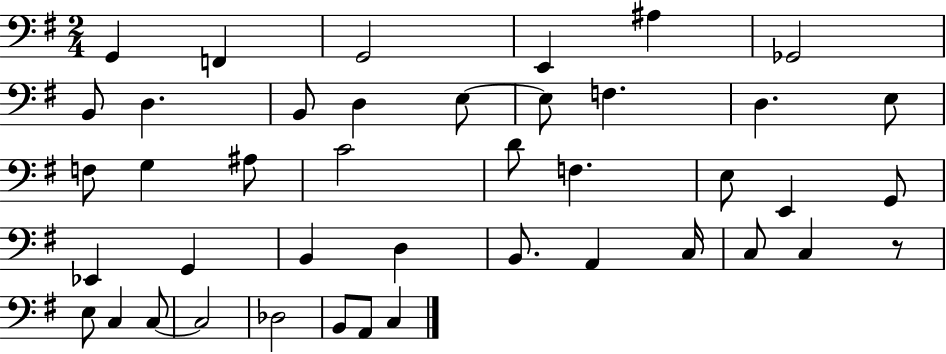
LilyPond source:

{
  \clef bass
  \numericTimeSignature
  \time 2/4
  \key g \major
  g,4 f,4 | g,2 | e,4 ais4 | ges,2 | \break b,8 d4. | b,8 d4 e8~ | e8 f4. | d4. e8 | \break f8 g4 ais8 | c'2 | d'8 f4. | e8 e,4 g,8 | \break ees,4 g,4 | b,4 d4 | b,8. a,4 c16 | c8 c4 r8 | \break e8 c4 c8~ | c2 | des2 | b,8 a,8 c4 | \break \bar "|."
}